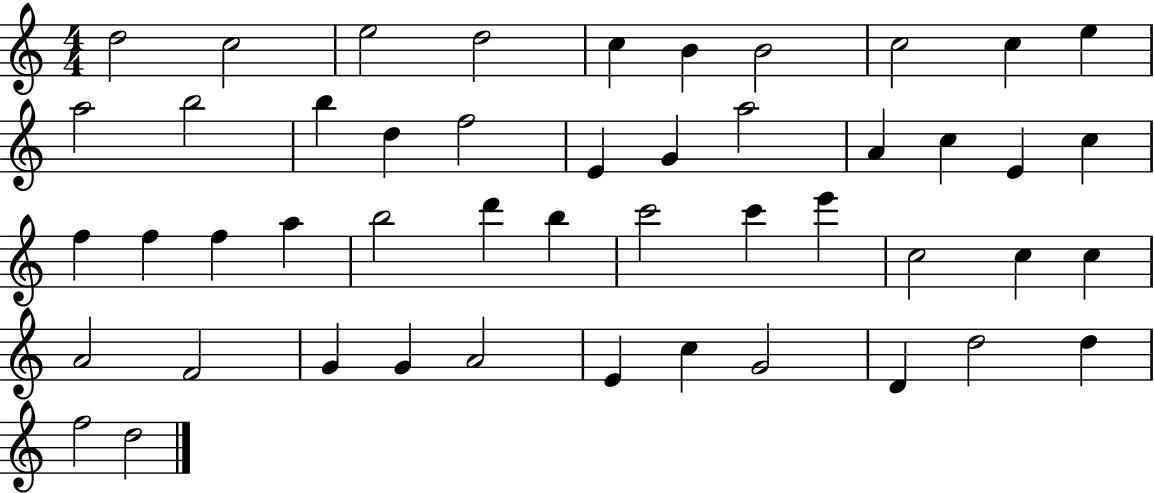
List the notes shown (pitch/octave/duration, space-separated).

D5/h C5/h E5/h D5/h C5/q B4/q B4/h C5/h C5/q E5/q A5/h B5/h B5/q D5/q F5/h E4/q G4/q A5/h A4/q C5/q E4/q C5/q F5/q F5/q F5/q A5/q B5/h D6/q B5/q C6/h C6/q E6/q C5/h C5/q C5/q A4/h F4/h G4/q G4/q A4/h E4/q C5/q G4/h D4/q D5/h D5/q F5/h D5/h